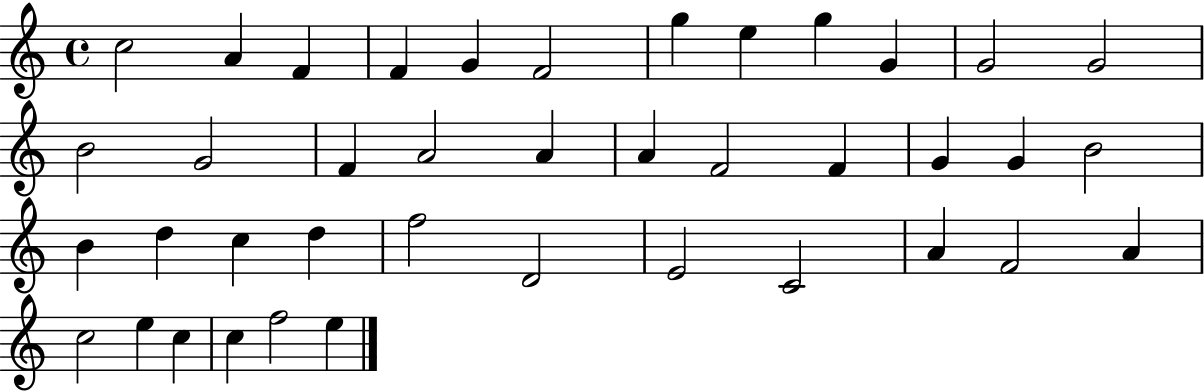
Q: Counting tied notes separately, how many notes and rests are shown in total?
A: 40